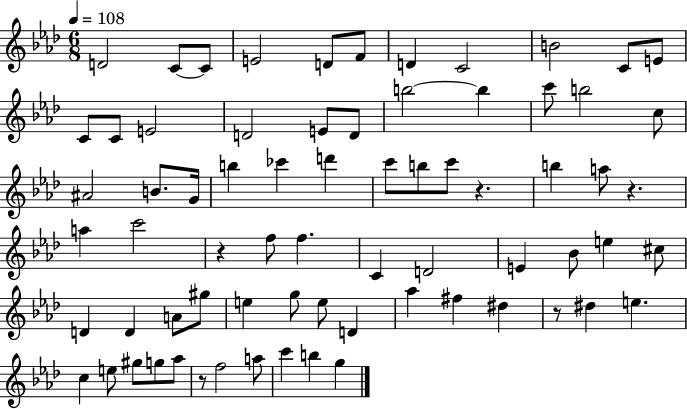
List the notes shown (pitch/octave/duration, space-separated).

D4/h C4/e C4/e E4/h D4/e F4/e D4/q C4/h B4/h C4/e E4/e C4/e C4/e E4/h D4/h E4/e D4/e B5/h B5/q C6/e B5/h C5/e A#4/h B4/e. G4/s B5/q Cb6/q D6/q C6/e B5/e C6/e R/q. B5/q A5/e R/q. A5/q C6/h R/q F5/e F5/q. C4/q D4/h E4/q Bb4/e E5/q C#5/e D4/q D4/q A4/e G#5/e E5/q G5/e E5/e D4/q Ab5/q F#5/q D#5/q R/e D#5/q E5/q. C5/q E5/e G#5/e G5/e Ab5/e R/e F5/h A5/e C6/q B5/q G5/q